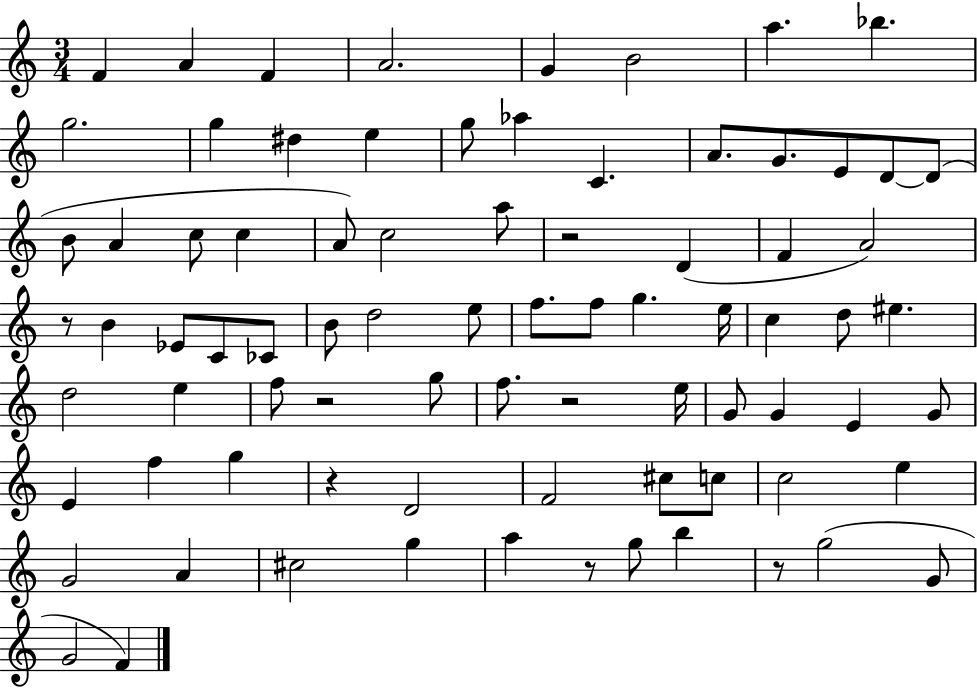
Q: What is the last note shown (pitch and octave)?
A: F4